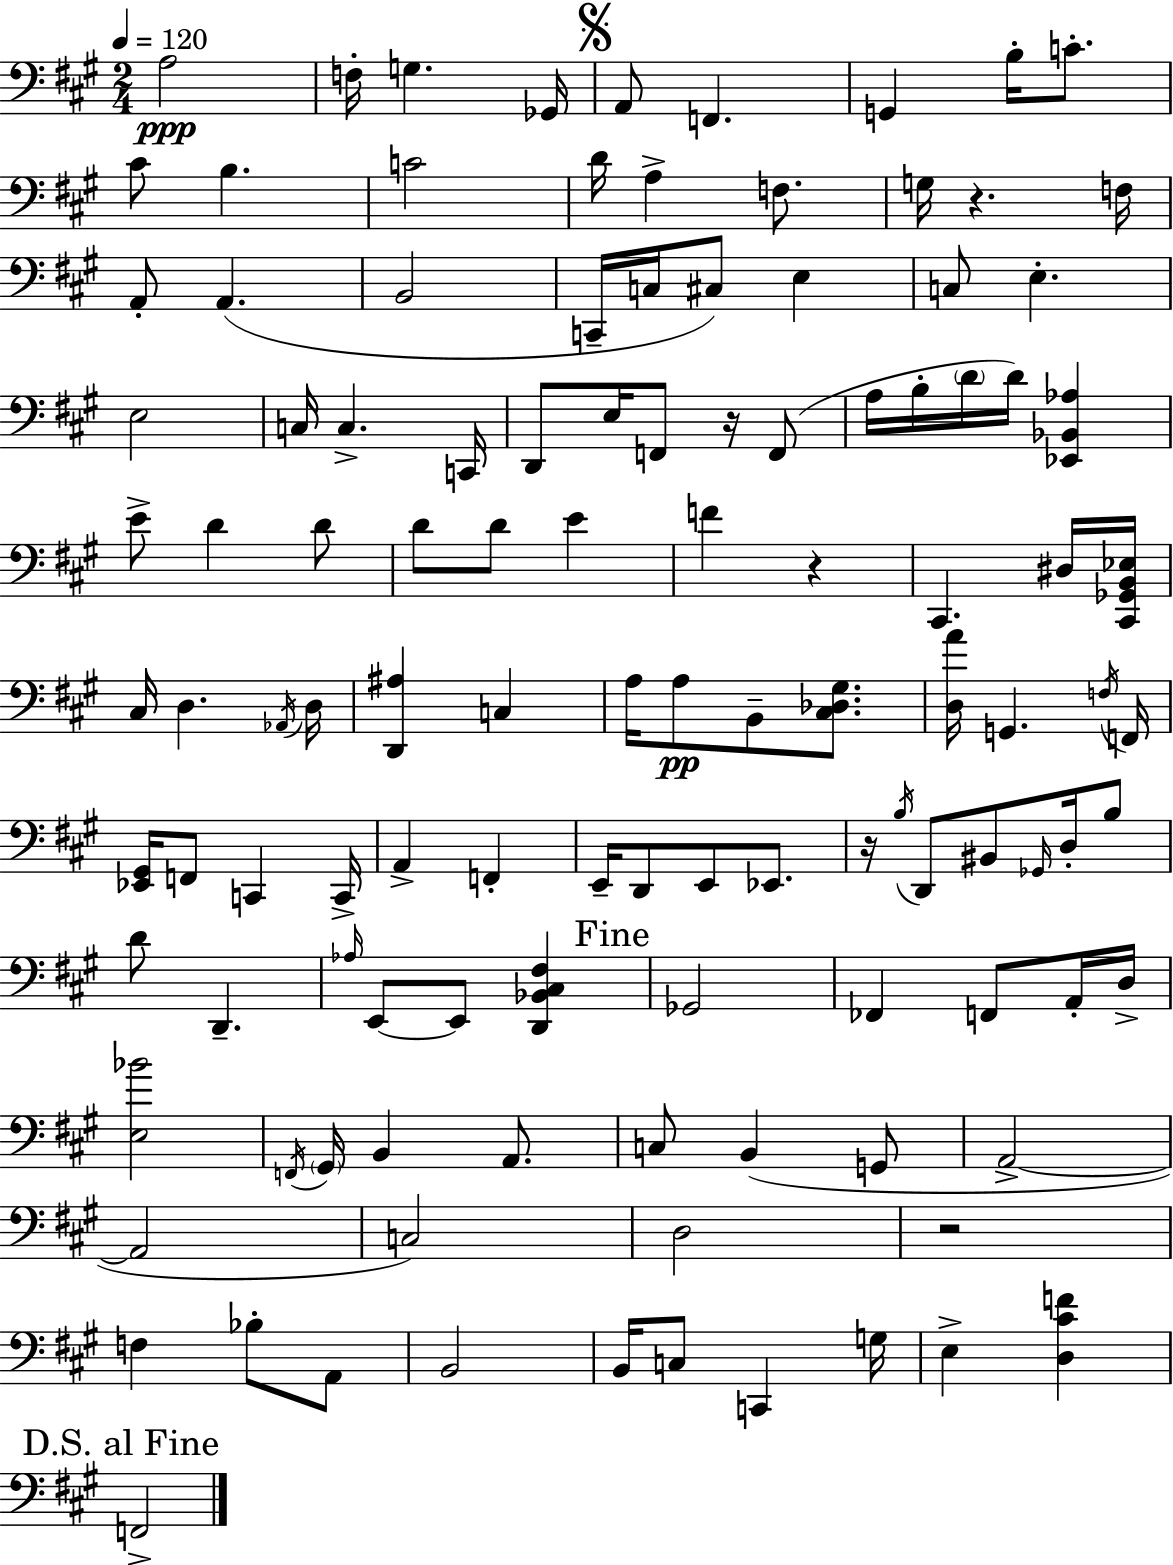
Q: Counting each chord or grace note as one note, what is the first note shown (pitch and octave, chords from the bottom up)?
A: A3